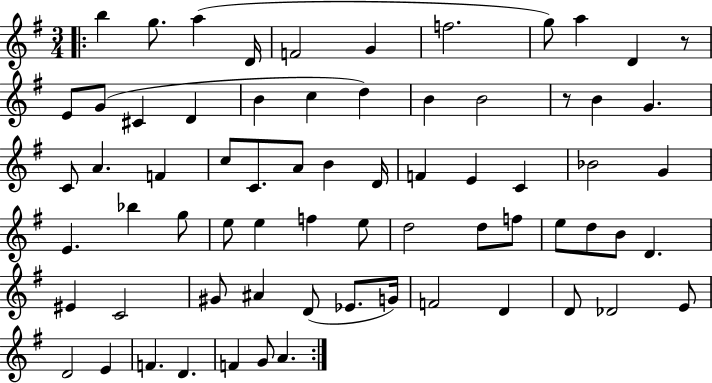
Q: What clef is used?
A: treble